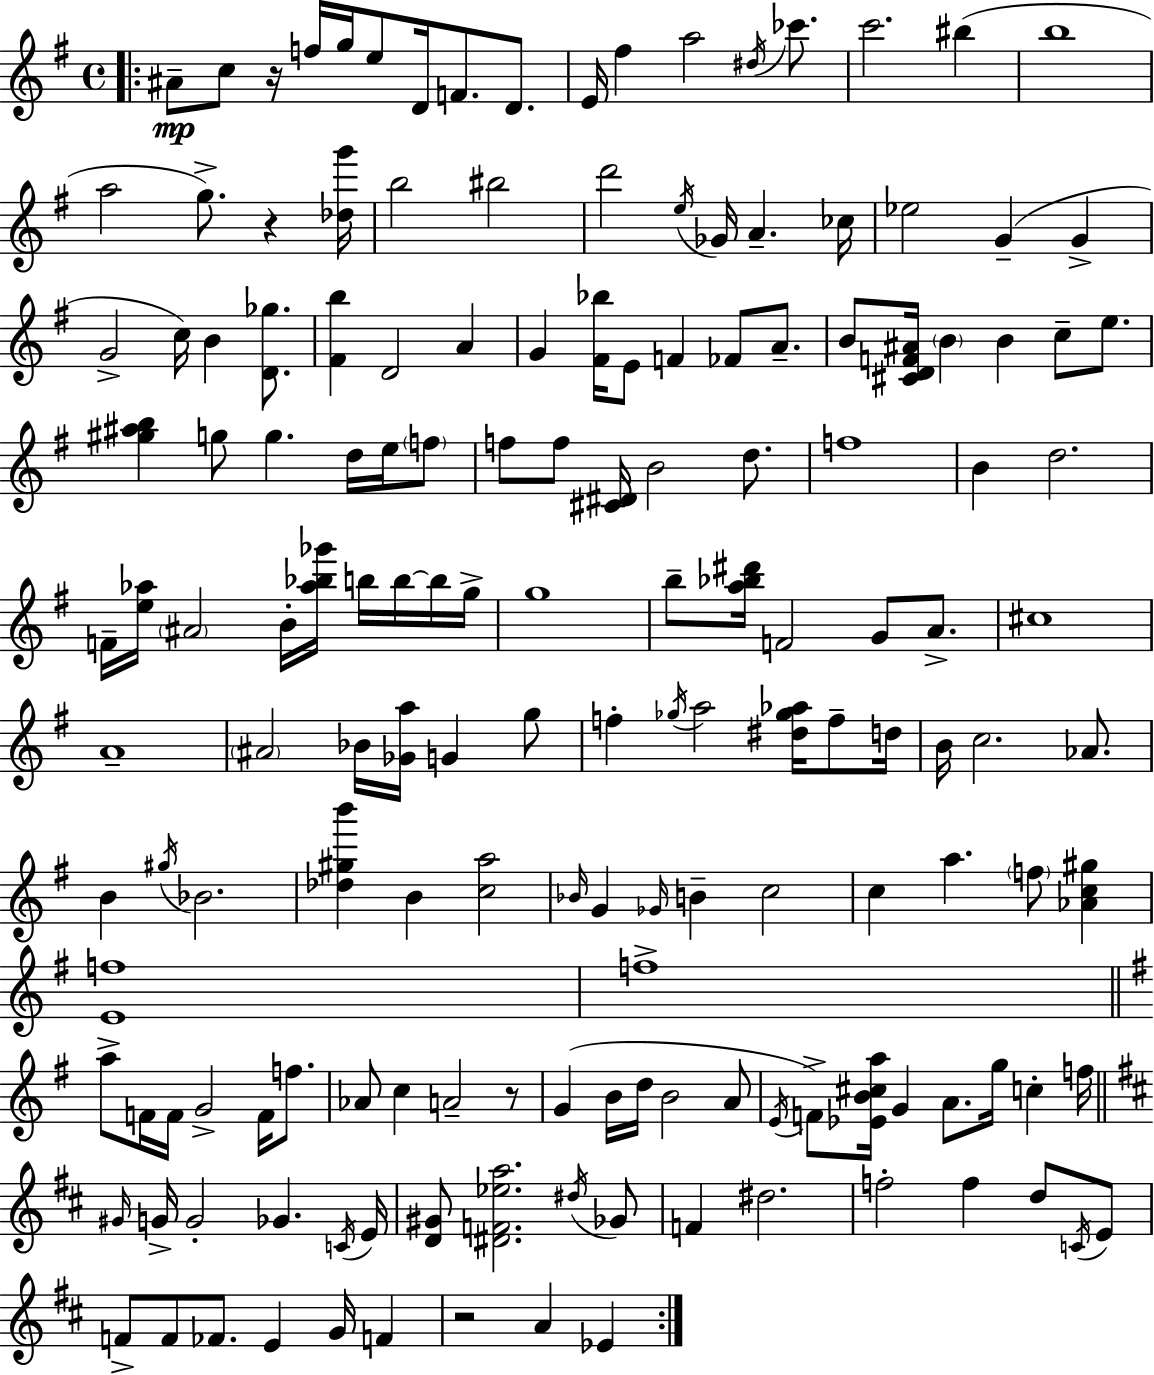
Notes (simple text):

A#4/e C5/e R/s F5/s G5/s E5/e D4/s F4/e. D4/e. E4/s F#5/q A5/h {D#5/s} Cb6/e. C6/h. B#5/q B5/w A5/h G5/e. R/q [Db5,G6]/s B5/h B#5/h D6/h {E5/s} Gb4/s A4/q. Cb5/s Eb5/h G4/q G4/q G4/h C5/s B4/q [D4,Gb5]/e. [F#4,B5]/q D4/h A4/q G4/q [F#4,Bb5]/s E4/e F4/q Fb4/e A4/e. B4/e [C#4,D4,F4,A#4]/s B4/q B4/q C5/e E5/e. [G#5,A#5,B5]/q G5/e G5/q. D5/s E5/s F5/e F5/e F5/e [C#4,D#4]/s B4/h D5/e. F5/w B4/q D5/h. F4/s [E5,Ab5]/s A#4/h B4/s [Ab5,Bb5,Gb6]/s B5/s B5/s B5/s G5/s G5/w B5/e [A5,Bb5,D#6]/s F4/h G4/e A4/e. C#5/w A4/w A#4/h Bb4/s [Gb4,A5]/s G4/q G5/e F5/q {Gb5/s} A5/h [D#5,Gb5,Ab5]/s F5/e D5/s B4/s C5/h. Ab4/e. B4/q {G#5/s} Bb4/h. [Db5,G#5,B6]/q B4/q [C5,A5]/h {Bb4/s} G4/q {Gb4/s} B4/q C5/h C5/q A5/q. F5/e [Ab4,C5,G#5]/q [E4,F5]/w F5/w A5/e F4/s F4/s G4/h F4/s F5/e. Ab4/e C5/q A4/h R/e G4/q B4/s D5/s B4/h A4/e {E4/s} F4/e [Eb4,B4,C#5,A5]/s G4/q A4/e. G5/s C5/q F5/s {G#4/s} G4/s G4/h Gb4/q. {C4/s} E4/s [D4,G#4]/e [D#4,F4,Eb5,A5]/h. {D#5/s} Gb4/e F4/q D#5/h. F5/h F5/q D5/e {C4/s} E4/e F4/e F4/e Fb4/e. E4/q G4/s F4/q R/h A4/q Eb4/q